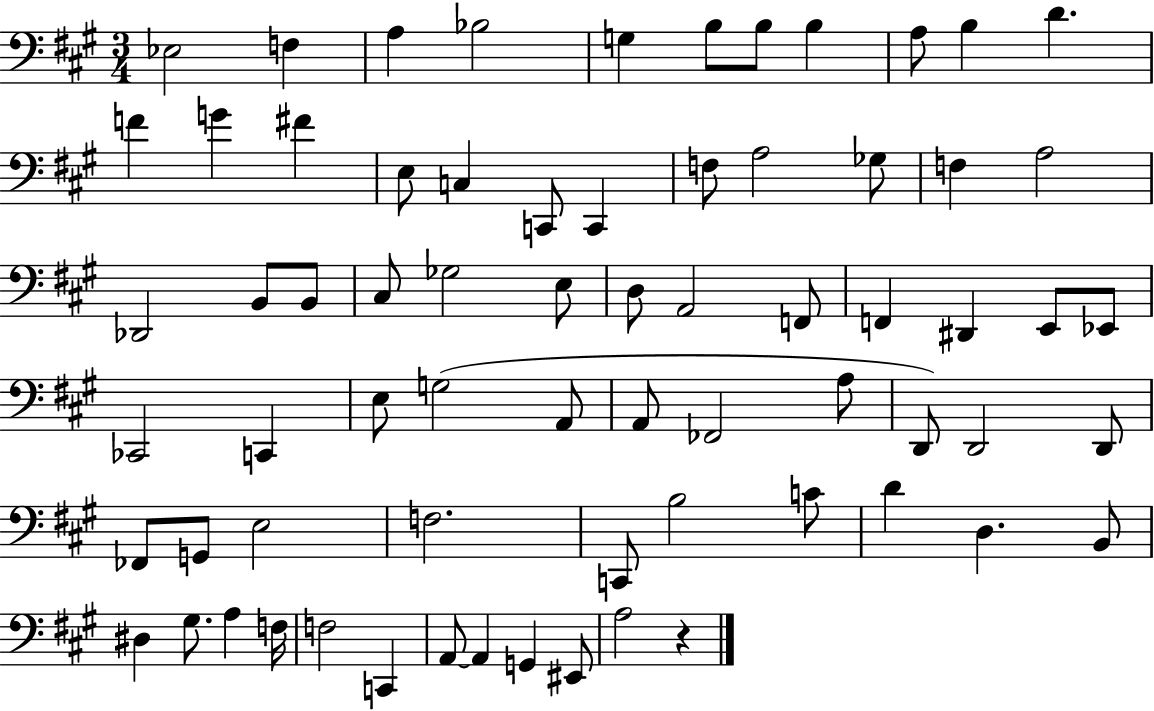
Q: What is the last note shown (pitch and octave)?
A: A3